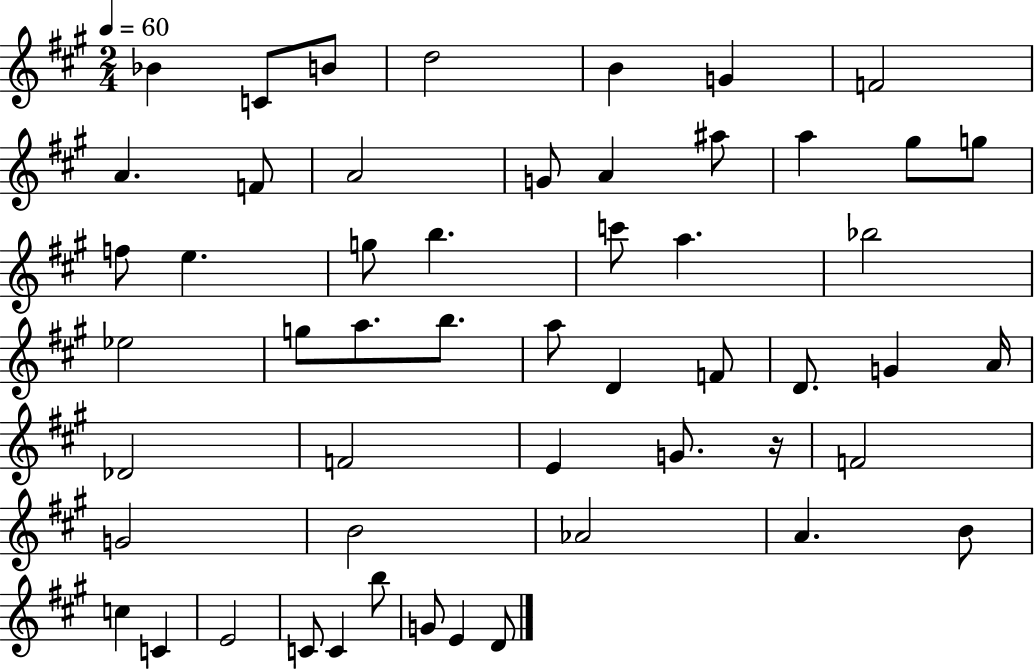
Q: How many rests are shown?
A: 1